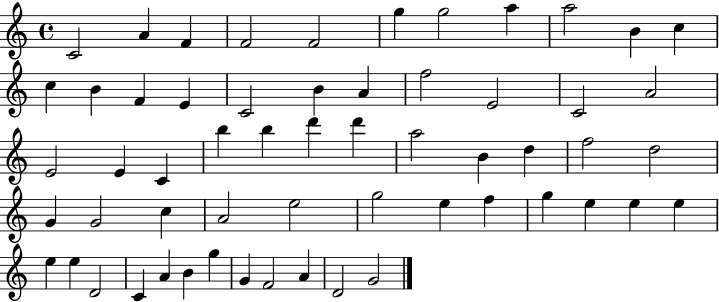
C4/h A4/q F4/q F4/h F4/h G5/q G5/h A5/q A5/h B4/q C5/q C5/q B4/q F4/q E4/q C4/h B4/q A4/q F5/h E4/h C4/h A4/h E4/h E4/q C4/q B5/q B5/q D6/q D6/q A5/h B4/q D5/q F5/h D5/h G4/q G4/h C5/q A4/h E5/h G5/h E5/q F5/q G5/q E5/q E5/q E5/q E5/q E5/q D4/h C4/q A4/q B4/q G5/q G4/q F4/h A4/q D4/h G4/h